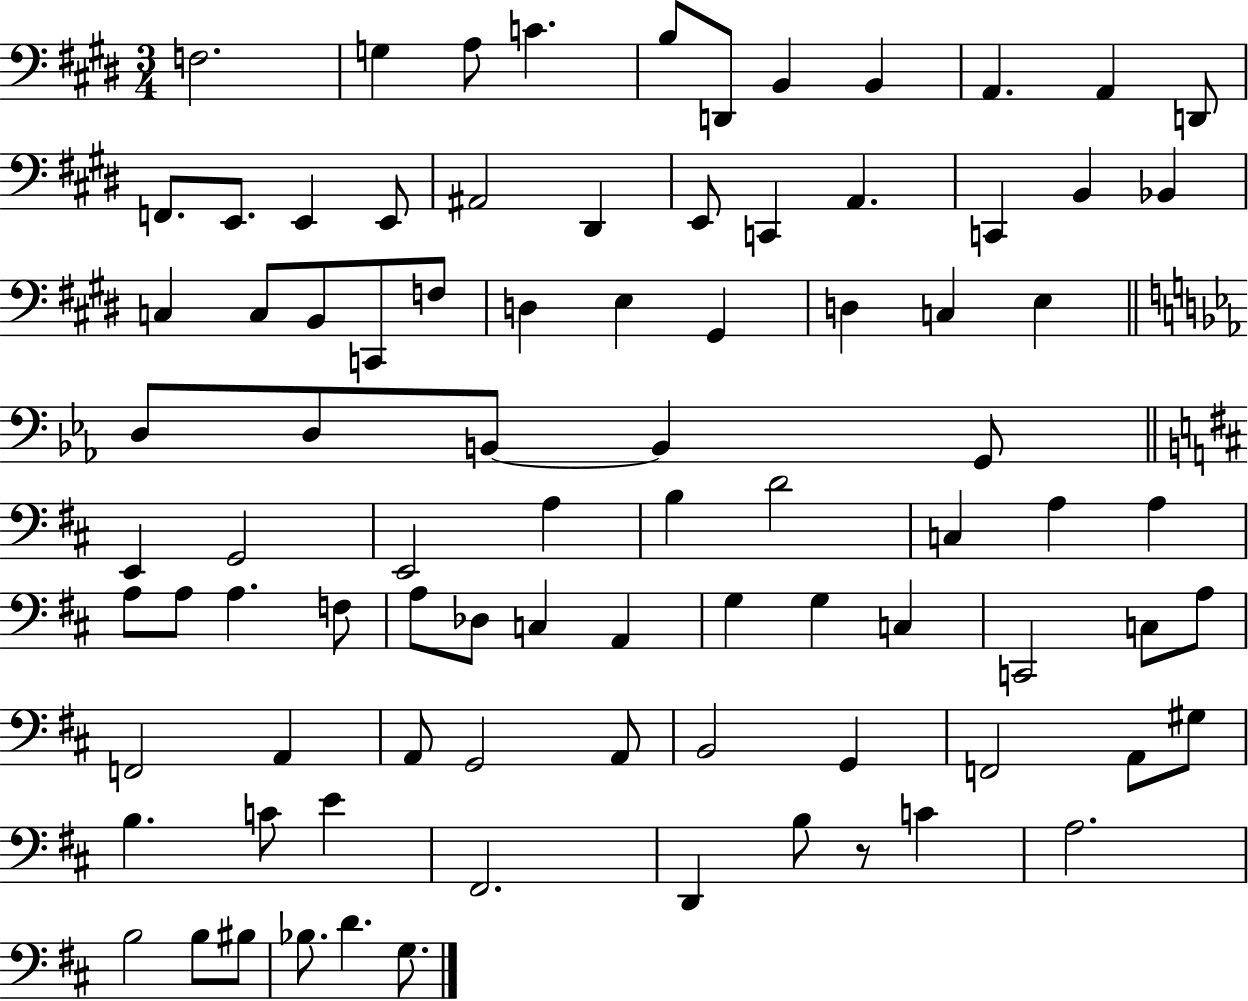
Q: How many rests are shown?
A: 1